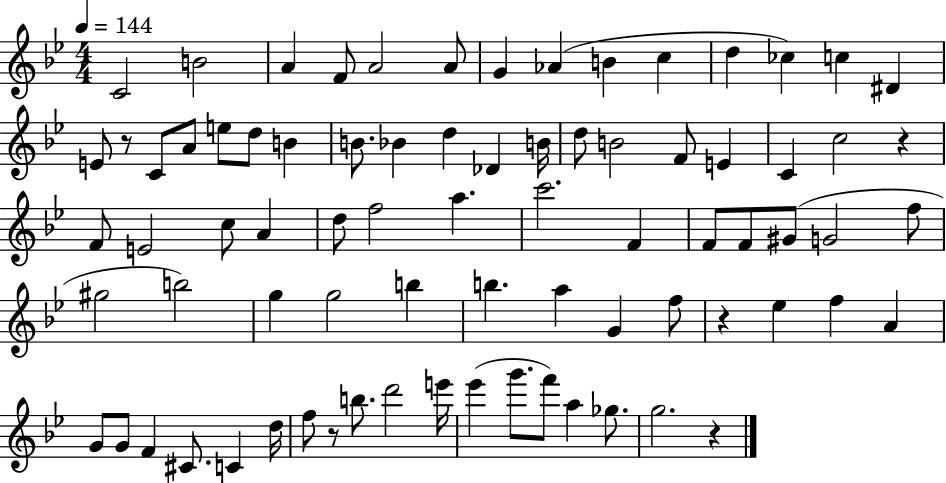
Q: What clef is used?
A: treble